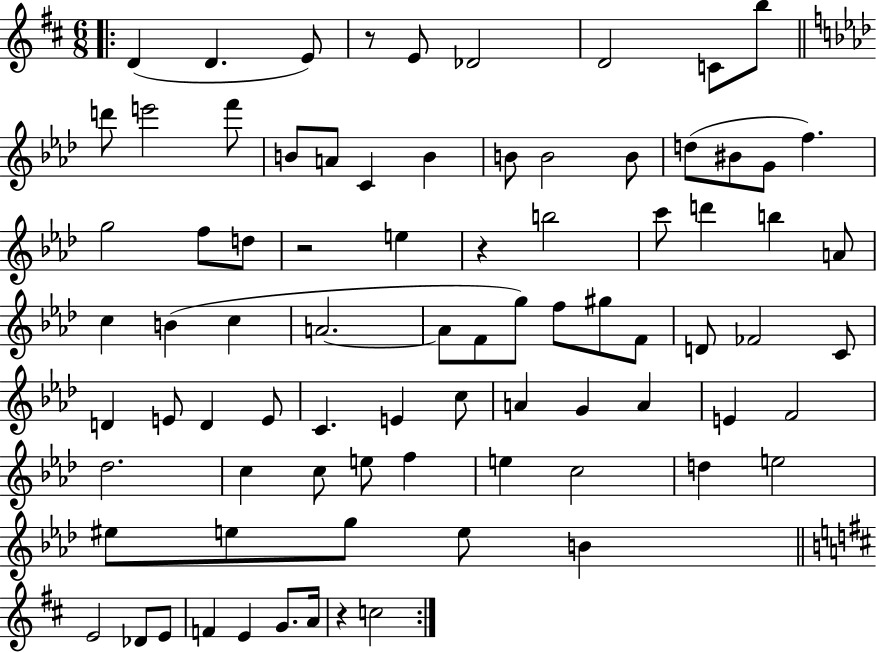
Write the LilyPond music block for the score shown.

{
  \clef treble
  \numericTimeSignature
  \time 6/8
  \key d \major
  \repeat volta 2 { \bar ".|:" d'4( d'4. e'8) | r8 e'8 des'2 | d'2 c'8 b''8 | \bar "||" \break \key aes \major d'''8 e'''2 f'''8 | b'8 a'8 c'4 b'4 | b'8 b'2 b'8 | d''8( bis'8 g'8 f''4.) | \break g''2 f''8 d''8 | r2 e''4 | r4 b''2 | c'''8 d'''4 b''4 a'8 | \break c''4 b'4( c''4 | a'2.~ | a'8 f'8 g''8) f''8 gis''8 f'8 | d'8 fes'2 c'8 | \break d'4 e'8 d'4 e'8 | c'4. e'4 c''8 | a'4 g'4 a'4 | e'4 f'2 | \break des''2. | c''4 c''8 e''8 f''4 | e''4 c''2 | d''4 e''2 | \break eis''8 e''8 g''8 e''8 b'4 | \bar "||" \break \key b \minor e'2 des'8 e'8 | f'4 e'4 g'8. a'16 | r4 c''2 | }
}